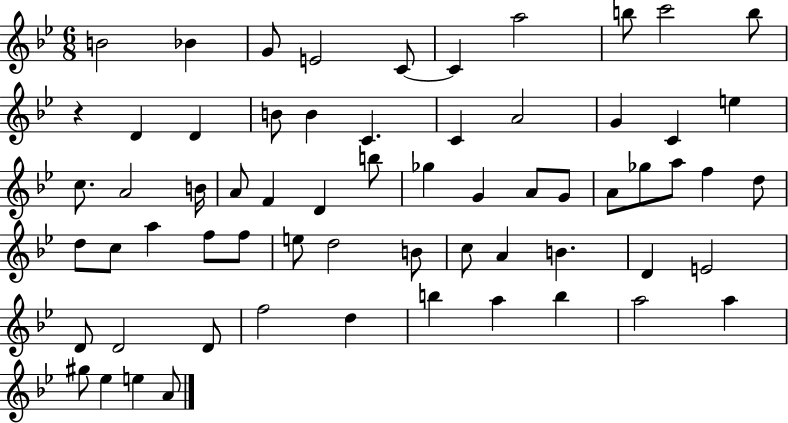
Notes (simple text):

B4/h Bb4/q G4/e E4/h C4/e C4/q A5/h B5/e C6/h B5/e R/q D4/q D4/q B4/e B4/q C4/q. C4/q A4/h G4/q C4/q E5/q C5/e. A4/h B4/s A4/e F4/q D4/q B5/e Gb5/q G4/q A4/e G4/e A4/e Gb5/e A5/e F5/q D5/e D5/e C5/e A5/q F5/e F5/e E5/e D5/h B4/e C5/e A4/q B4/q. D4/q E4/h D4/e D4/h D4/e F5/h D5/q B5/q A5/q B5/q A5/h A5/q G#5/e Eb5/q E5/q A4/e